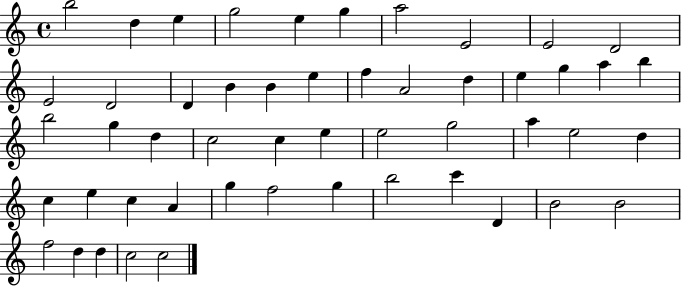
{
  \clef treble
  \time 4/4
  \defaultTimeSignature
  \key c \major
  b''2 d''4 e''4 | g''2 e''4 g''4 | a''2 e'2 | e'2 d'2 | \break e'2 d'2 | d'4 b'4 b'4 e''4 | f''4 a'2 d''4 | e''4 g''4 a''4 b''4 | \break b''2 g''4 d''4 | c''2 c''4 e''4 | e''2 g''2 | a''4 e''2 d''4 | \break c''4 e''4 c''4 a'4 | g''4 f''2 g''4 | b''2 c'''4 d'4 | b'2 b'2 | \break f''2 d''4 d''4 | c''2 c''2 | \bar "|."
}